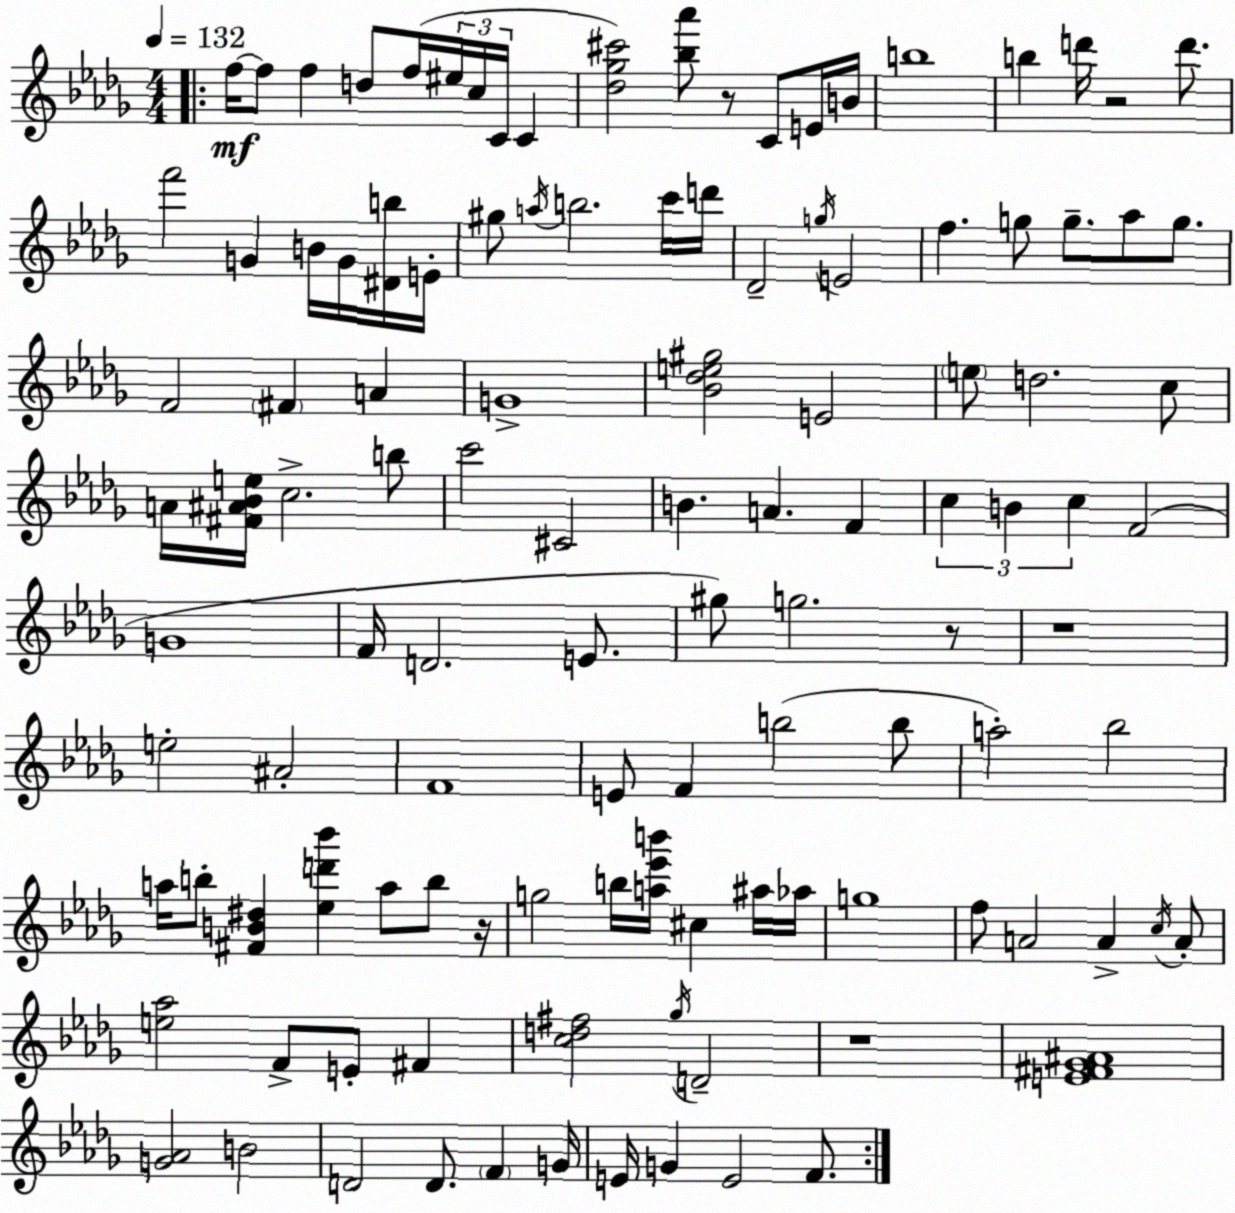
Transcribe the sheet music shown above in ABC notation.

X:1
T:
M:4/4
L:1/8
Q:1/4=132
K:Bbm
|: !mf!f/2- f f2 =d (f/2 (3^e/2 c/2 C/2 C2 | [dg^c']4) [ba'] z =C =E/2 =B/2 | =b8 | =b2 =d'/2 z4 =d'3/2 |
f'4 =G2 =B/2 =G/2 [^D=b]/2 .=E/2 | ^g {/=a/2} =b6 c'/2 =d'/2 | !tenuto!D4 {/=g/2} =E4 | f3 =g !tenuto!=g3/2 a =g3/2 |
F4 ^F2 =A2 | !accent!=G8 | [Bd=e^g]4 =E4 | =e =d6 c |
=A/2 [^F^AB=e]/2 !accent!c6 =b | c'4 ^C4 | =B3 =A3 F2 | (3c2 =B2 c2 (F4 |
=G8 | F/2 =D6 =E3/2 | ^g) =g6 z | z8 |
.=e4 .^A4 | F8 | =E F2 (=b4 =b | .=a4) b4 |
=a/2 .=b [^F=B^d]2 [e=d'_b']2 =a =b z/2 | =g4 =b/2 [=ae'=b']/2 ^c2 ^a/2 _a/2 | =g8 | f =A4 !accent!=A2 {/c/2} .=A |
[=ea]4 !accent!F .=E ^F2 | [c=d^f]4 {/g/2} !tenuto!=D4 | z8 | [=E^FG^A]8 |
[=GA]4 =B4 | =D4 =D3/2 F2 =G/2 | =E/2 =G2 =E4 F3/2 :|